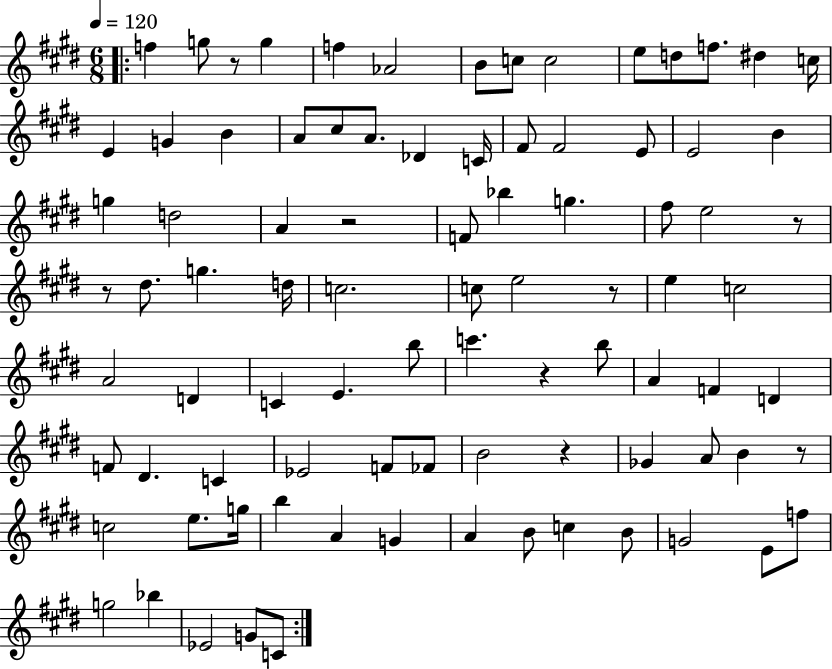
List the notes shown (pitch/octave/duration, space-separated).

F5/q G5/e R/e G5/q F5/q Ab4/h B4/e C5/e C5/h E5/e D5/e F5/e. D#5/q C5/s E4/q G4/q B4/q A4/e C#5/e A4/e. Db4/q C4/s F#4/e F#4/h E4/e E4/h B4/q G5/q D5/h A4/q R/h F4/e Bb5/q G5/q. F#5/e E5/h R/e R/e D#5/e. G5/q. D5/s C5/h. C5/e E5/h R/e E5/q C5/h A4/h D4/q C4/q E4/q. B5/e C6/q. R/q B5/e A4/q F4/q D4/q F4/e D#4/q. C4/q Eb4/h F4/e Fb4/e B4/h R/q Gb4/q A4/e B4/q R/e C5/h E5/e. G5/s B5/q A4/q G4/q A4/q B4/e C5/q B4/e G4/h E4/e F5/e G5/h Bb5/q Eb4/h G4/e C4/e